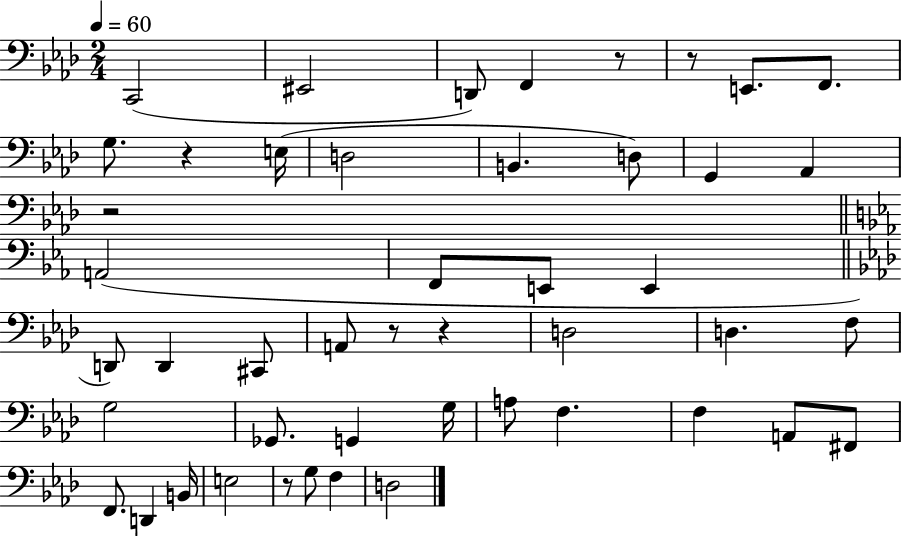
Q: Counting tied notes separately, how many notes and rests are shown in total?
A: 47